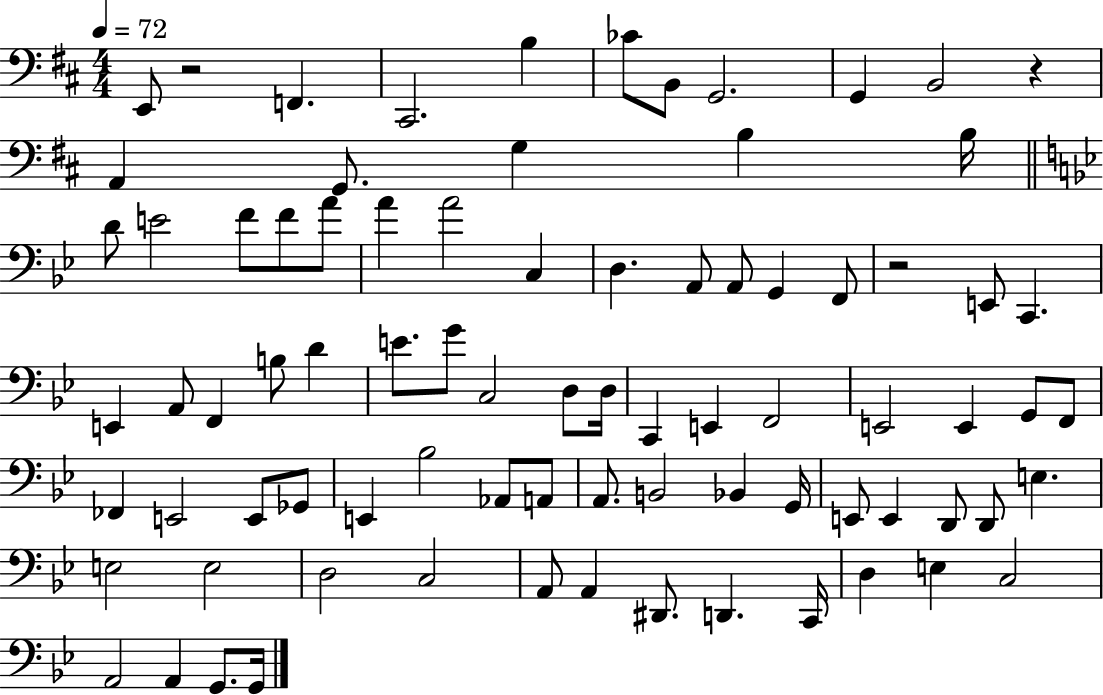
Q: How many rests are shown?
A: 3